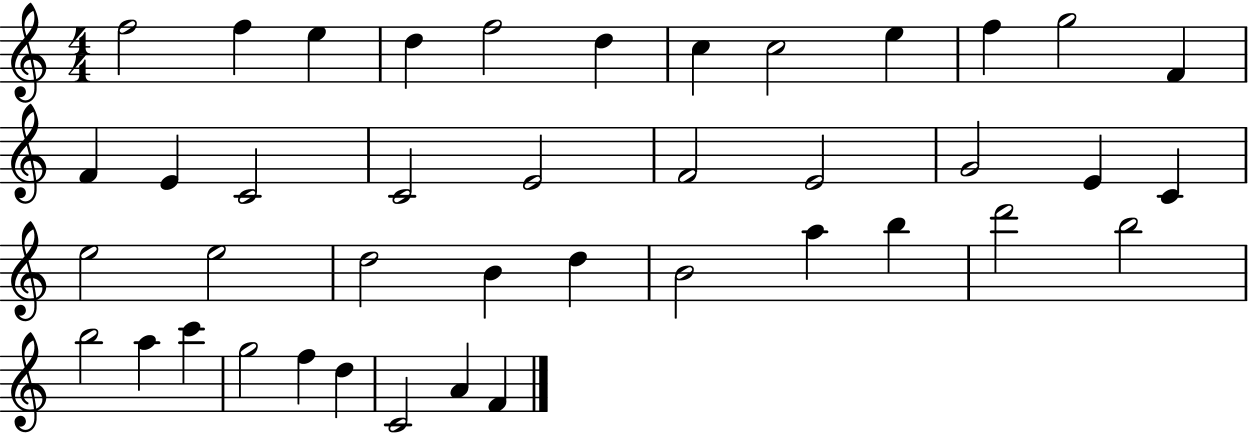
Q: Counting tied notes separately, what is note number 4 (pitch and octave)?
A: D5